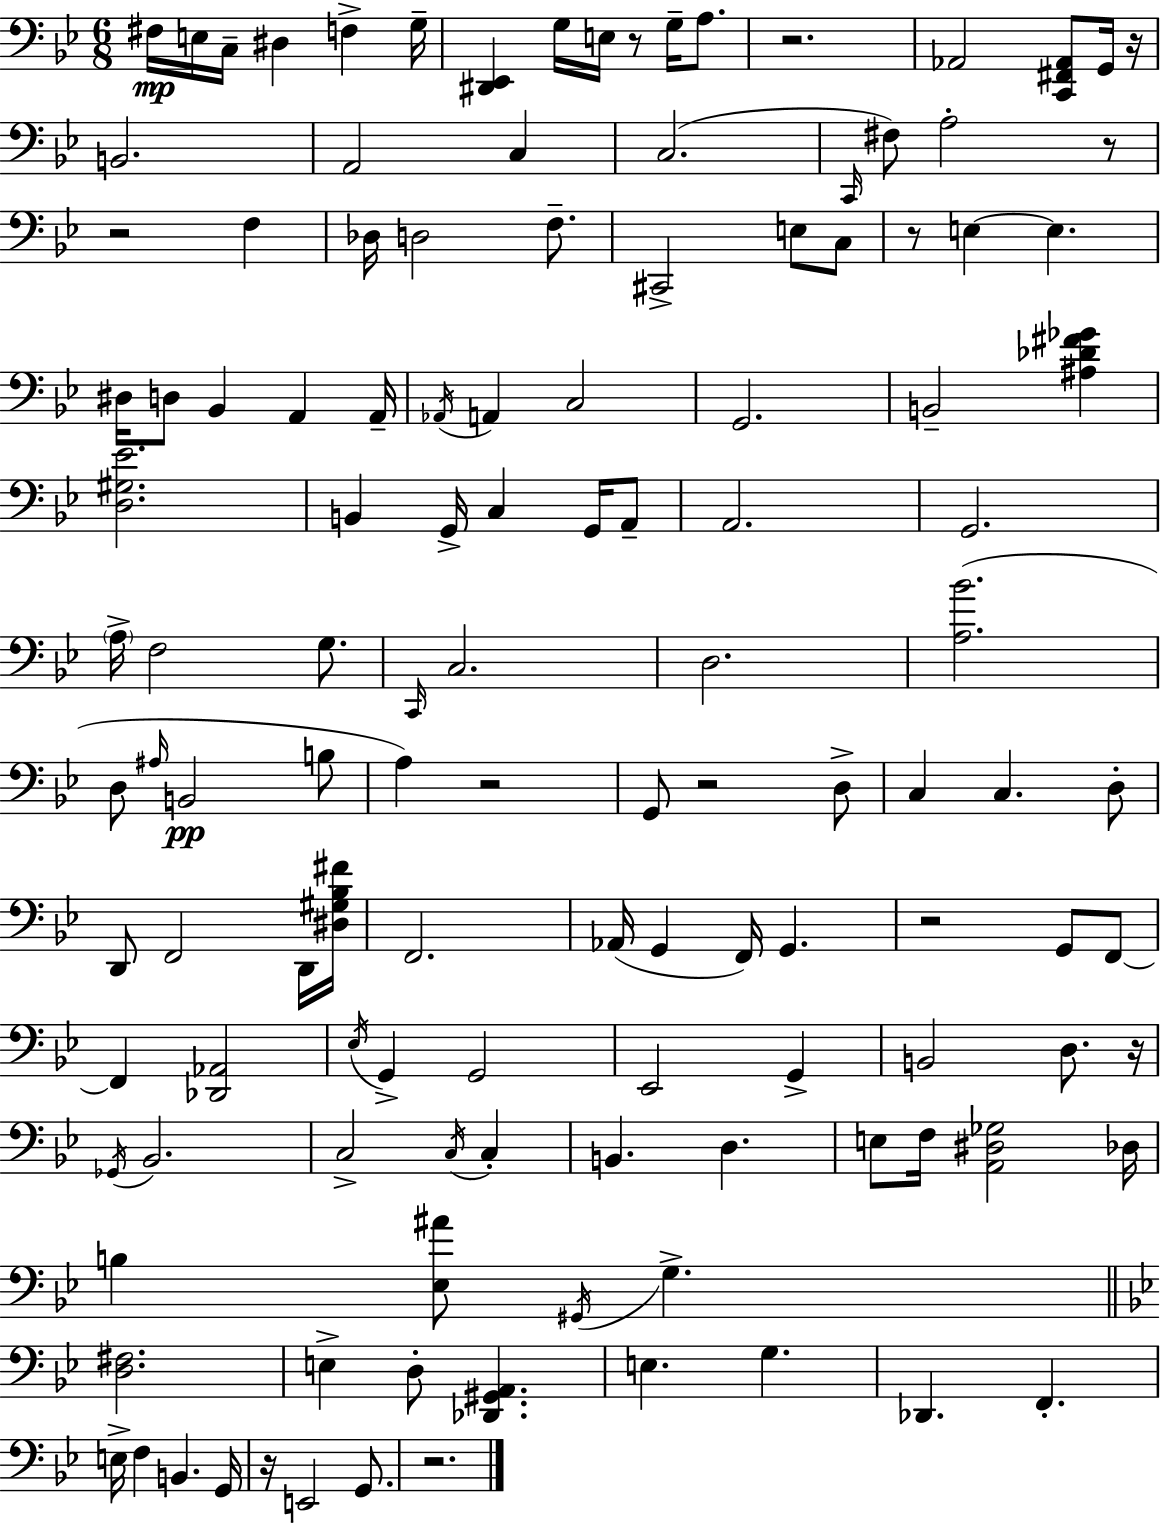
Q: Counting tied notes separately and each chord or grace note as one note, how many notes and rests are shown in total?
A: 127